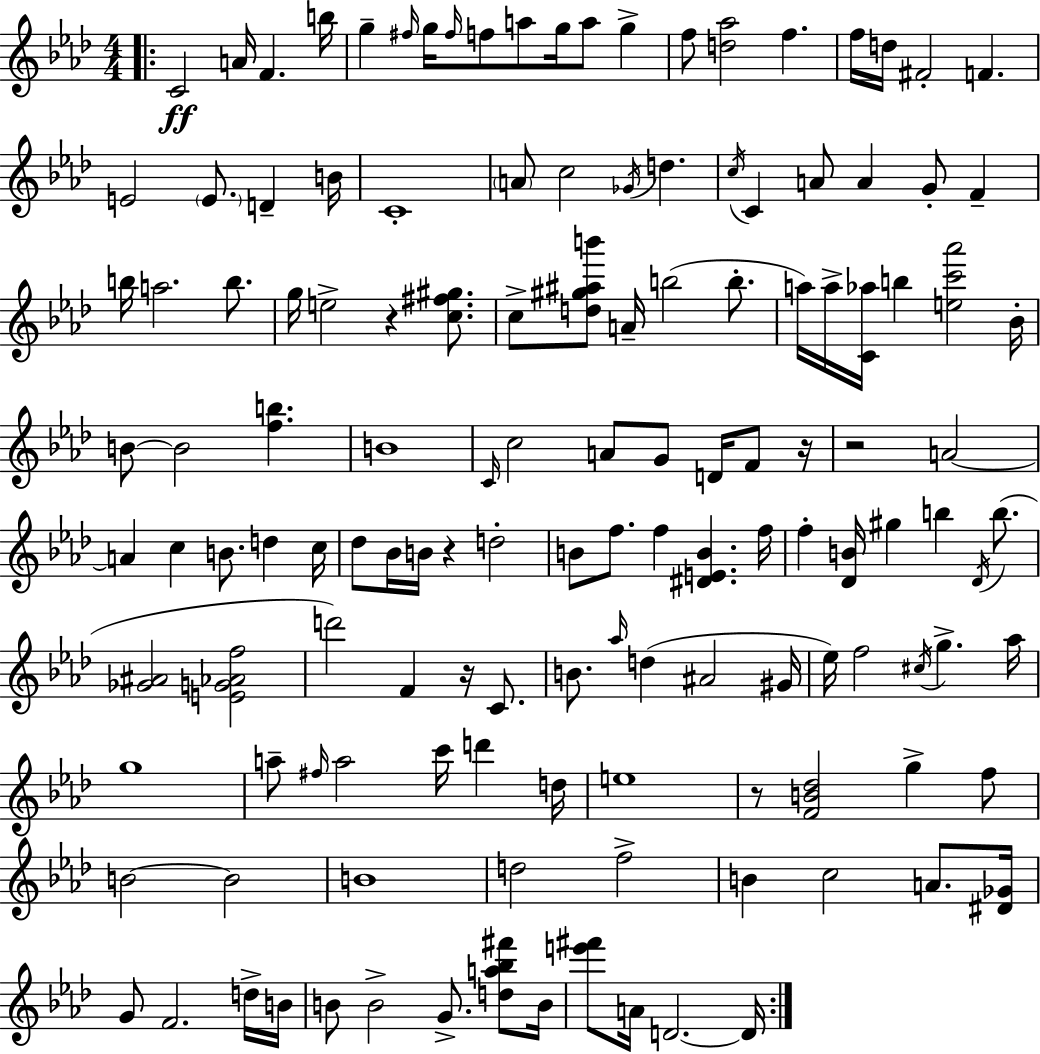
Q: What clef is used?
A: treble